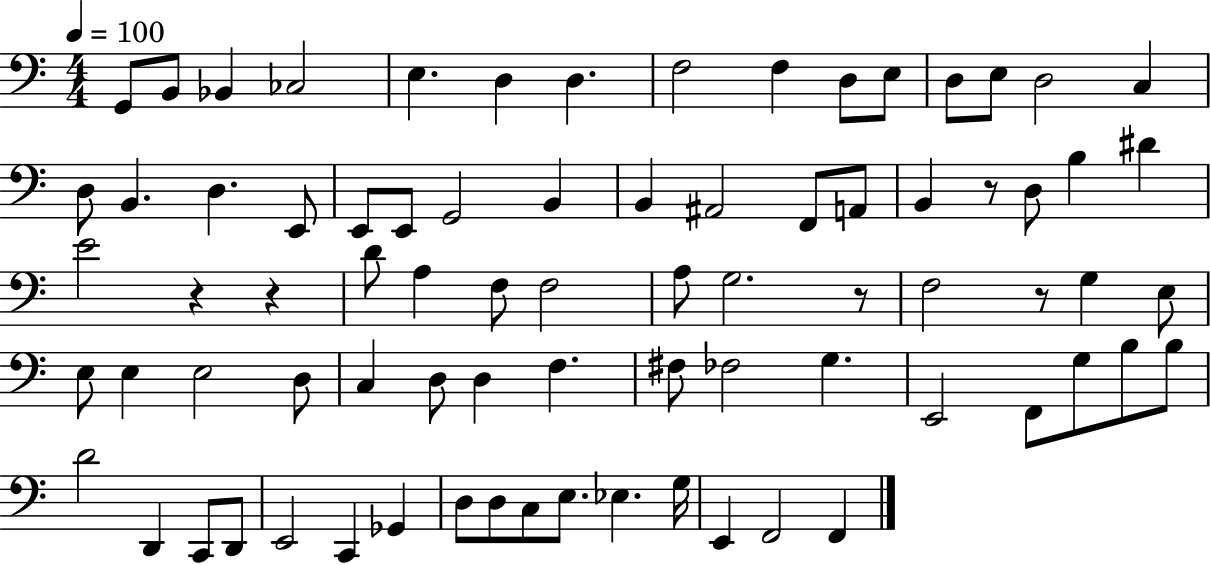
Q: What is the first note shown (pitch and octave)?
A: G2